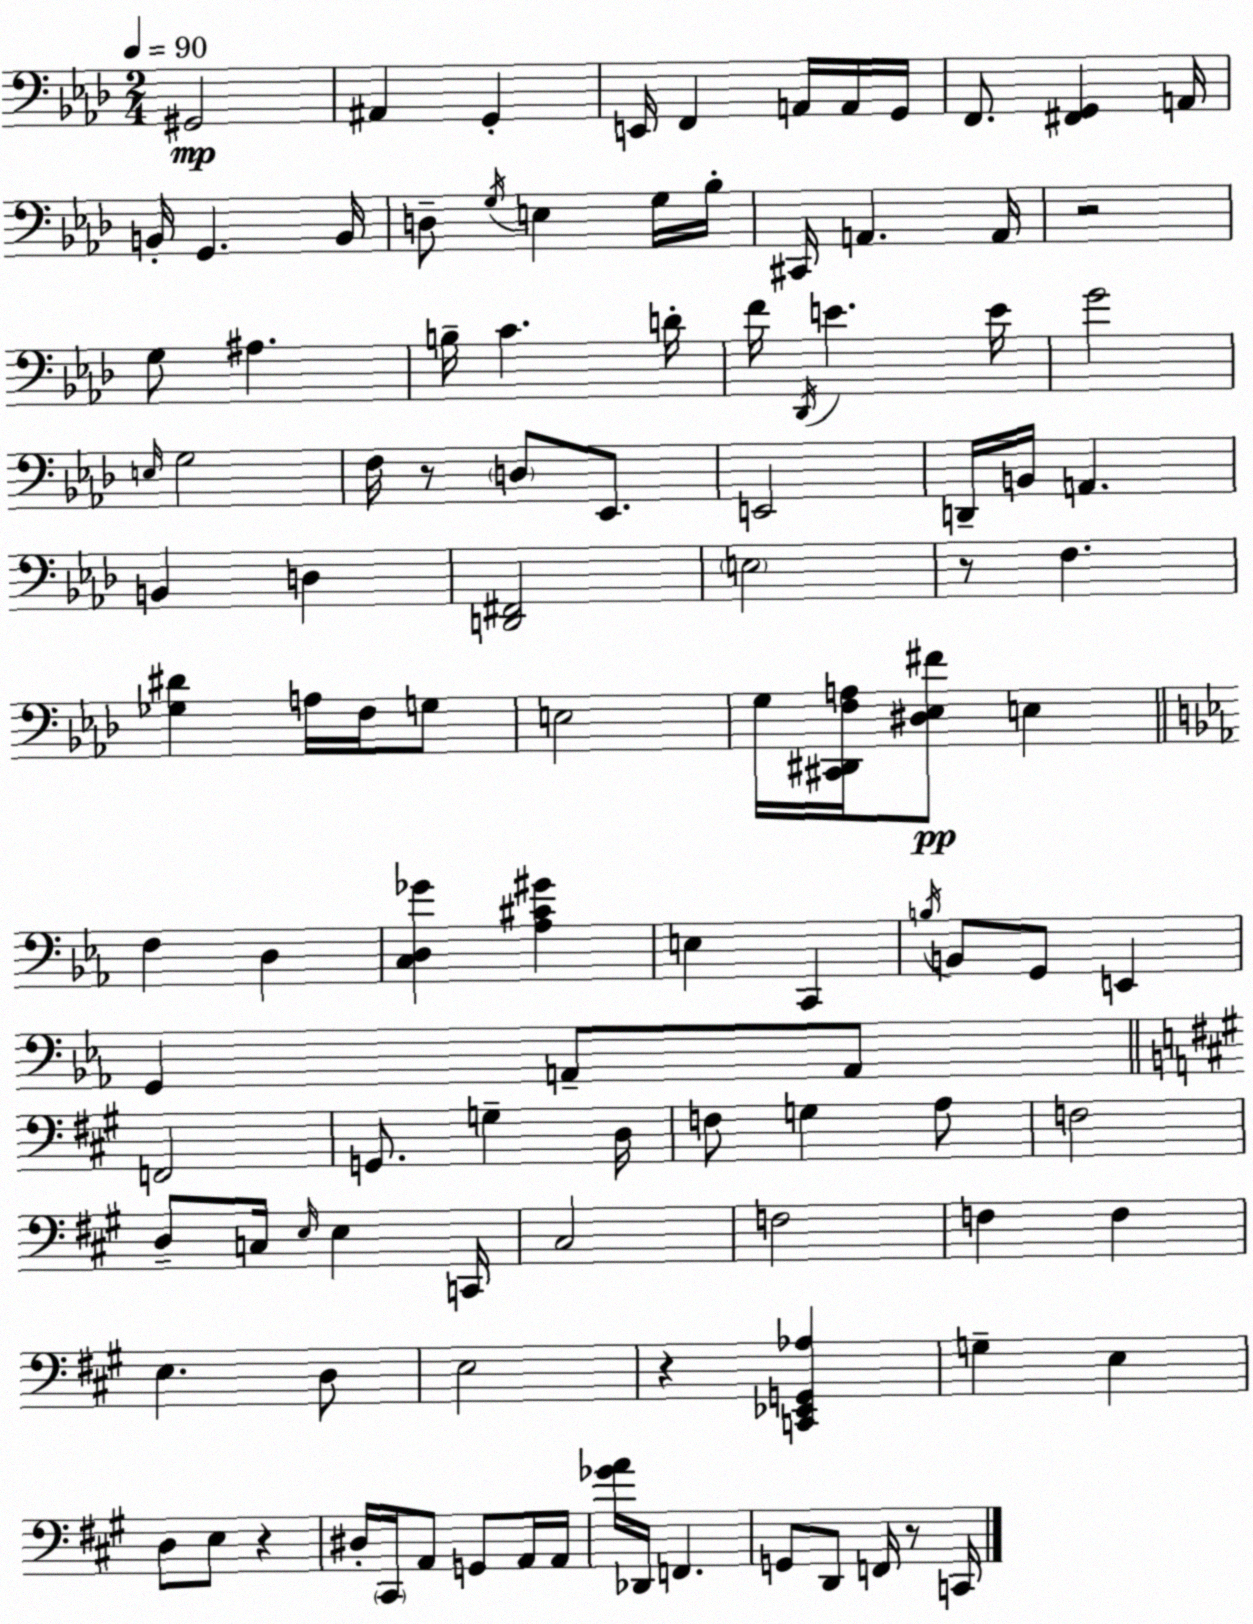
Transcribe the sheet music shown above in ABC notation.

X:1
T:
M:2/4
L:1/8
Q:1/4=90
K:Ab clef=bass
!mp!^G,,4 | ^A,,2 .G,,2 | =E,,/2 F,,2 =A,,/2 =A,,/2 G,,/2 | F,,3/2 [^F,,G,,]2 =A,,/2 |
.=B,,/2 G,,3 =B,,/2 | !tenuto!=D, {/G,/2} =E,2 G,/2 .B,/2 | ^C,,/2 =A,,3 =A,,/2 | z4 |
G, ^A,3 | !tenuto!=B,/2 C3 .=D/2 | F/2 {/D,,/2} =E3 =E/2 | G4 |
{=E,/2} G,4 | F,/2 z =D, E,,3/2 | =E,,4 | !tenuto!=D,,/2 =B,,/2 =A,,3 |
=B,,2 =D,2 | [=D,,^F,,]4 | =E,4 | z F,3 |
[_G,^D]2 =A,/2 F,/2 =G, | =E,4 | G,/2 [^C,,^D,,F,=A,]/2 !pp![^D,E,^F] =E,2 ||
K:Eb clef=bass
F,2 D,2 | [C,D,_G]2 [A,^C^G]2 | =E,2 C,,2 | {/=B,/2} =B,, G,, =E,,2 |
G,,2 !tenuto!=A,, =A,, ||
K:A clef=bass
=F,,4 | =G,,3/2 !tenuto!=G,2 D,/2 | =F, =G,2 A, | =F,4 |
!tenuto!D, =C,/2 {E,/2} E,2 =C,,/2 | C,4 | =F,4 | =F,2 =F,2 |
E,3 D, | E,4 | z2 [=C,,_E,,=G,,_A,]2 | !tenuto!=G,2 E,2 |
D, E, z2 | .^D,/2 C,,/2 A,, =G,, A,,/2 A,,/2 | [_GA]/2 _D,,/2 =F,,3 | =G,, D,, =F,,/2 z =C,,/2 |]